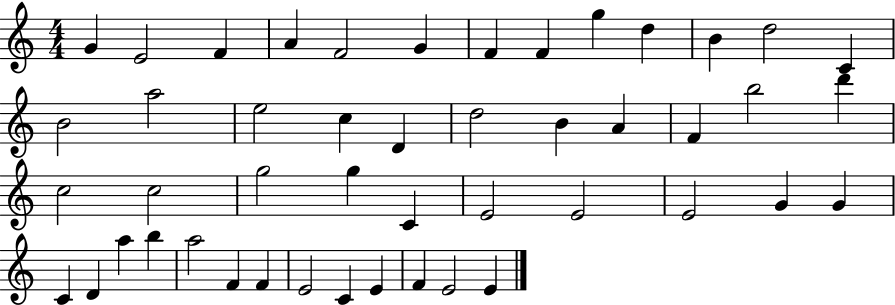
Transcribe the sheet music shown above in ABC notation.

X:1
T:
M:4/4
L:1/8
K:C
G2 E4 F2 | A2 F4 G2 | F2 F2 g2 d2 | B2 d4 C2 |
B4 a4 | e4 c2 D2 | d4 B2 A2 | F2 b4 d'2 |
c4 c4 | g4 g2 C2 | E4 E4 | E4 G2 G2 |
C2 D2 a2 b2 | a4 F2 F2 | E4 C2 E2 | F2 E4 E2 |]